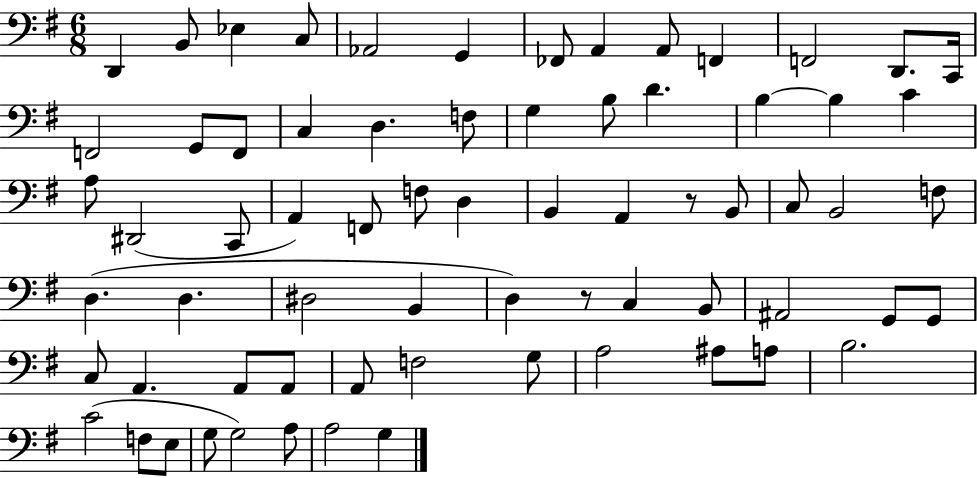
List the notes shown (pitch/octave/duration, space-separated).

D2/q B2/e Eb3/q C3/e Ab2/h G2/q Fb2/e A2/q A2/e F2/q F2/h D2/e. C2/s F2/h G2/e F2/e C3/q D3/q. F3/e G3/q B3/e D4/q. B3/q B3/q C4/q A3/e D#2/h C2/e A2/q F2/e F3/e D3/q B2/q A2/q R/e B2/e C3/e B2/h F3/e D3/q. D3/q. D#3/h B2/q D3/q R/e C3/q B2/e A#2/h G2/e G2/e C3/e A2/q. A2/e A2/e A2/e F3/h G3/e A3/h A#3/e A3/e B3/h. C4/h F3/e E3/e G3/e G3/h A3/e A3/h G3/q